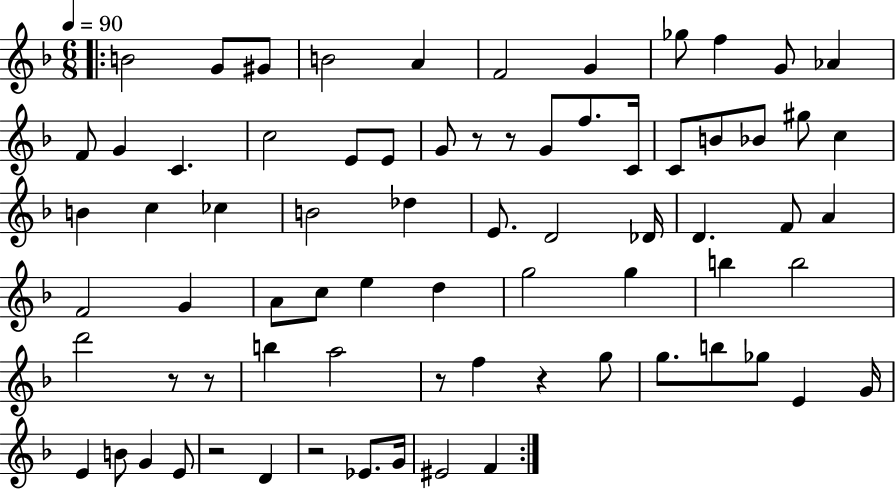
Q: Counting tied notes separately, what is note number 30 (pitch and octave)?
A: B4